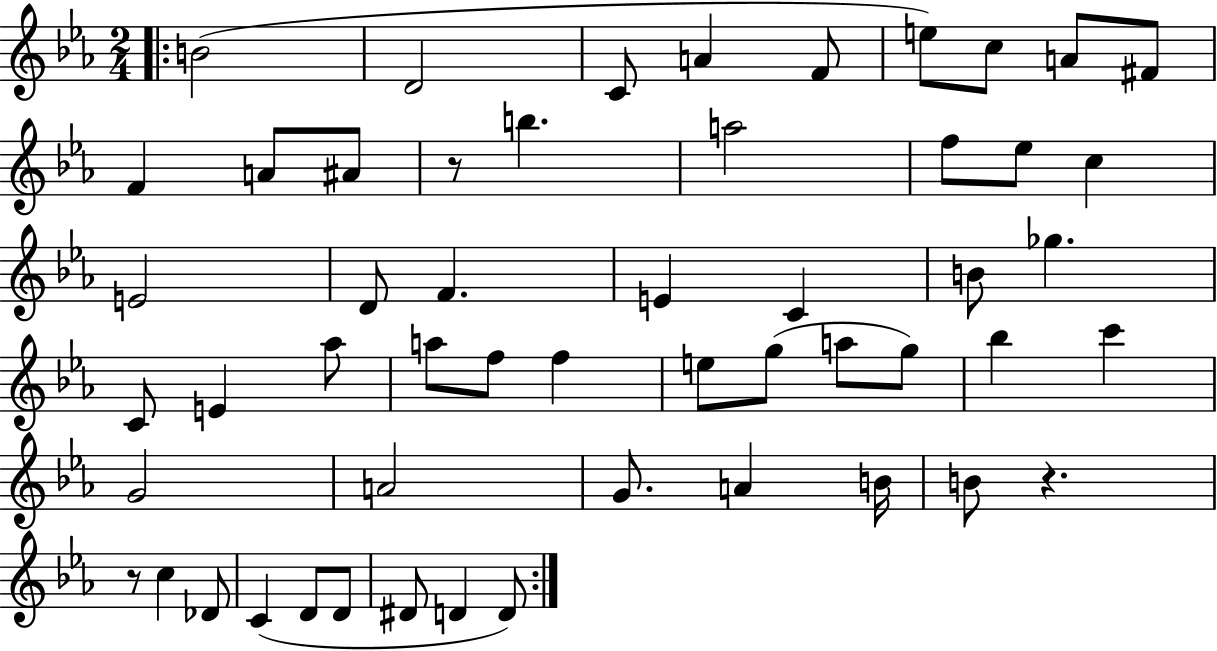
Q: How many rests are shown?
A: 3